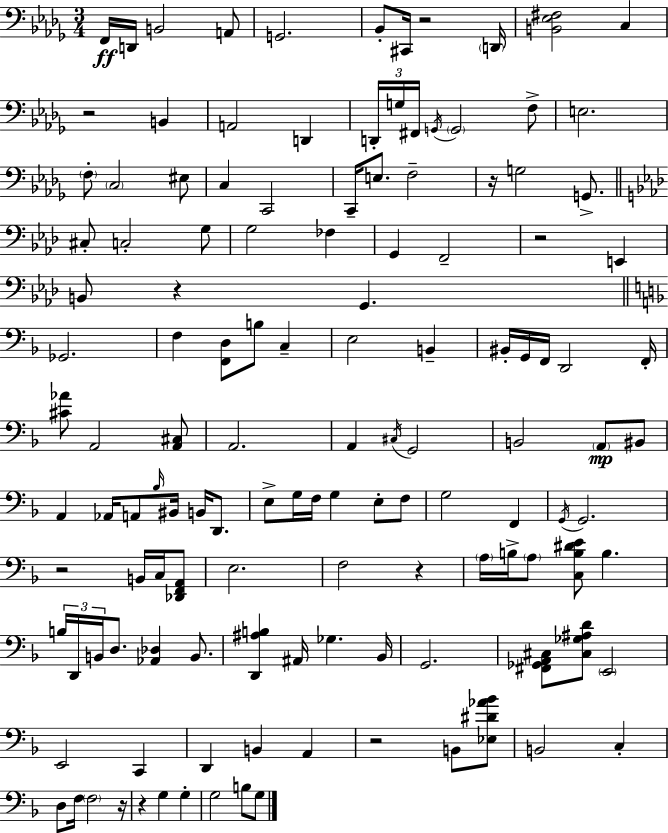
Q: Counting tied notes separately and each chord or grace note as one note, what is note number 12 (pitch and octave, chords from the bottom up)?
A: A2